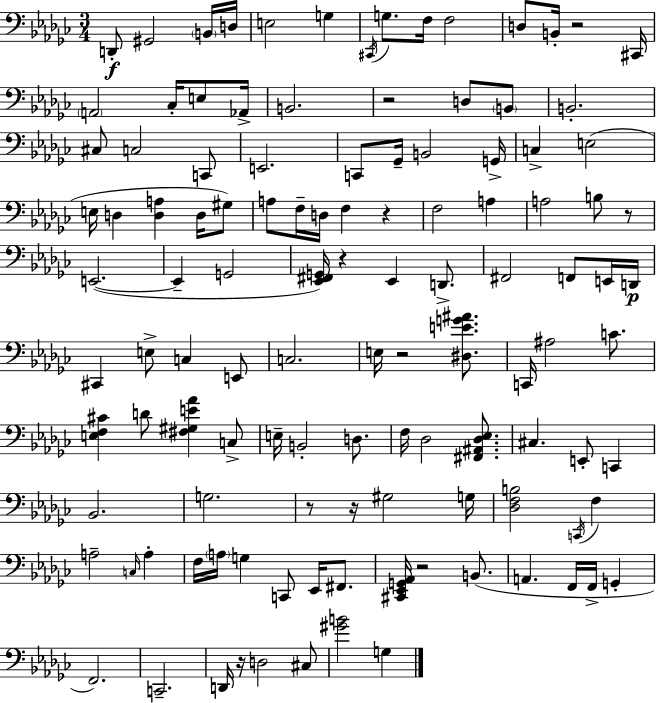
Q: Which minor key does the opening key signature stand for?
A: Eb minor